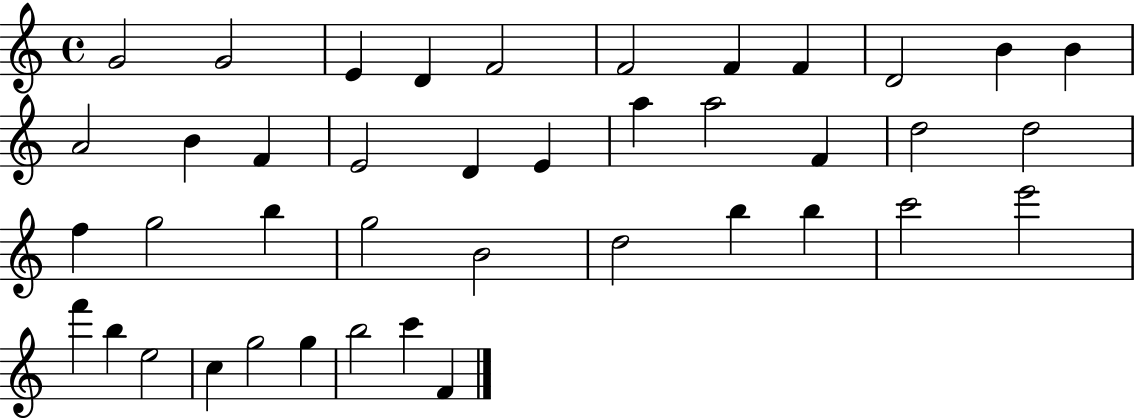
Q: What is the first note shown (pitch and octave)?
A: G4